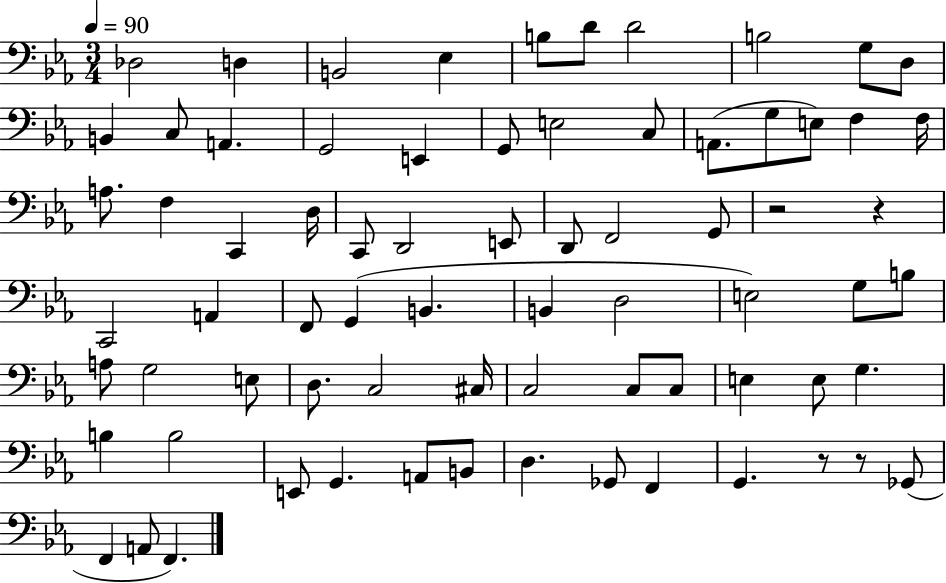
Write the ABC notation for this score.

X:1
T:
M:3/4
L:1/8
Q:1/4=90
K:Eb clef=bass
_D,4 =D,2 | =B,,4 E,2 | =B, D D4 | =B,4 G, D, |
=B,,2 C, =A,,3 | G,,4 =E,,2 | G,, =E,4 C, | (=A,,3/2 G, =E,) F,2 F,/2 |
=A,3/2 F,2 C,,2 D,/2 | C,, D,,4 =E,, | D,, F,,4 G,, | z4 z2 |
C,,4 =A,,2 | F,, (G,,2 =B,,3 | =B,,2 D,4 | =E,4) G, =B, |
=A, G,4 =E, | D,3/2 C,4 ^C,/2 | C,4 C, C, | =E,2 =E, G,3 |
=B,2 =B,4 | =E,, G,,3 =A,, =B,, | D,3 _G,, F,,2 | G,,3 z z (_G,, |
F,,2 =A,, F,,3) |]